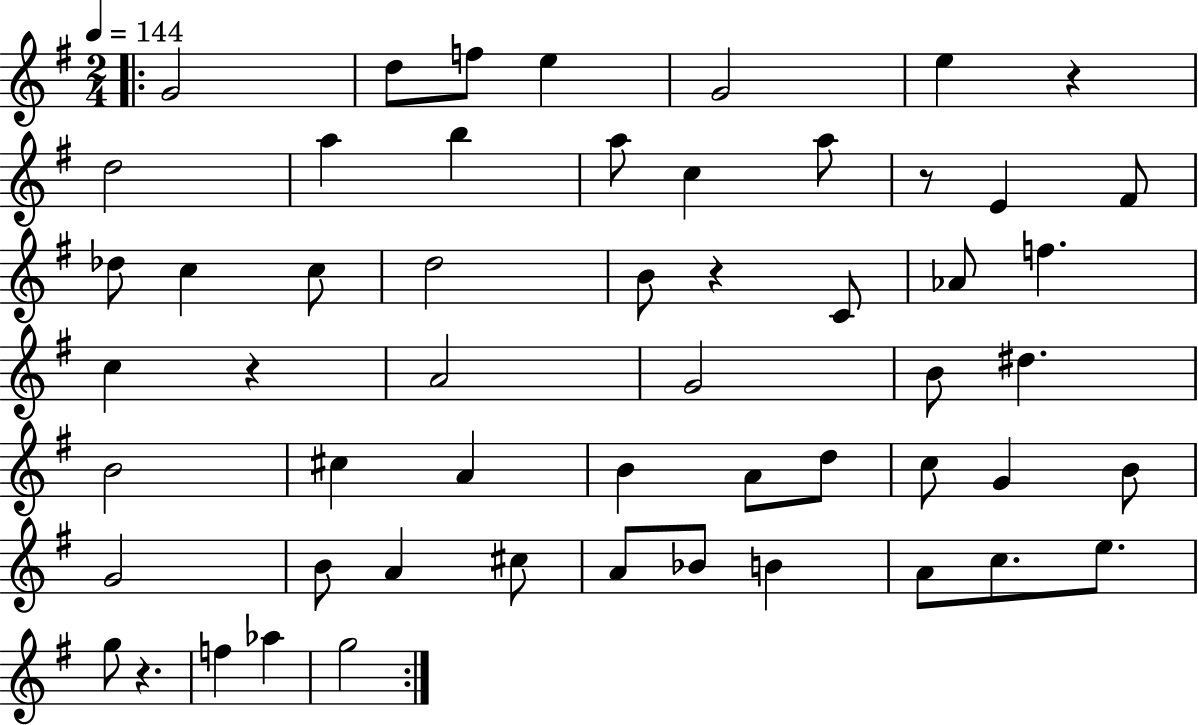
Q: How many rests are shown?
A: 5